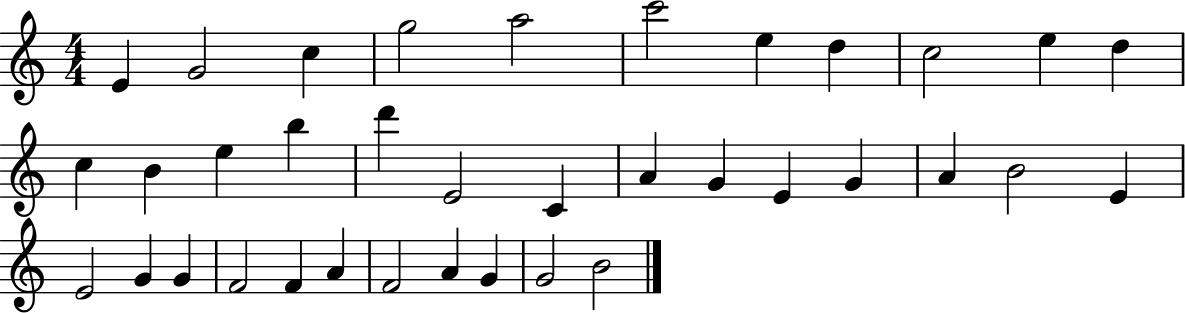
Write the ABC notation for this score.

X:1
T:
M:4/4
L:1/8
K:C
E2 G4 c2 | g4 a4 | c'4 e2 d2 | c4 e2 d2 |
c2 B2 e2 b2 | d'2 E4 C2 | A2 G2 E2 G2 | A2 B4 E2 |
E4 G2 G2 | F4 F2 A2 | F4 A2 G2 | G4 B4 |]